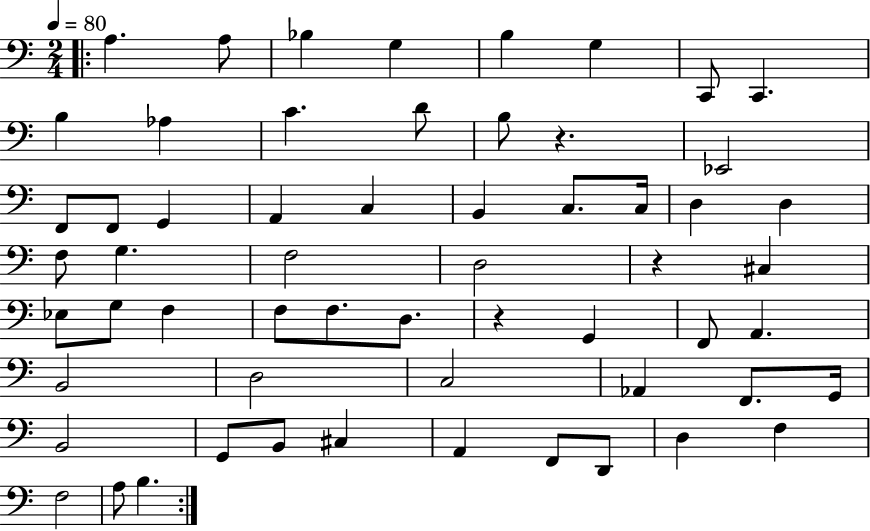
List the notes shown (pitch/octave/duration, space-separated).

A3/q. A3/e Bb3/q G3/q B3/q G3/q C2/e C2/q. B3/q Ab3/q C4/q. D4/e B3/e R/q. Eb2/h F2/e F2/e G2/q A2/q C3/q B2/q C3/e. C3/s D3/q D3/q F3/e G3/q. F3/h D3/h R/q C#3/q Eb3/e G3/e F3/q F3/e F3/e. D3/e. R/q G2/q F2/e A2/q. B2/h D3/h C3/h Ab2/q F2/e. G2/s B2/h G2/e B2/e C#3/q A2/q F2/e D2/e D3/q F3/q F3/h A3/e B3/q.